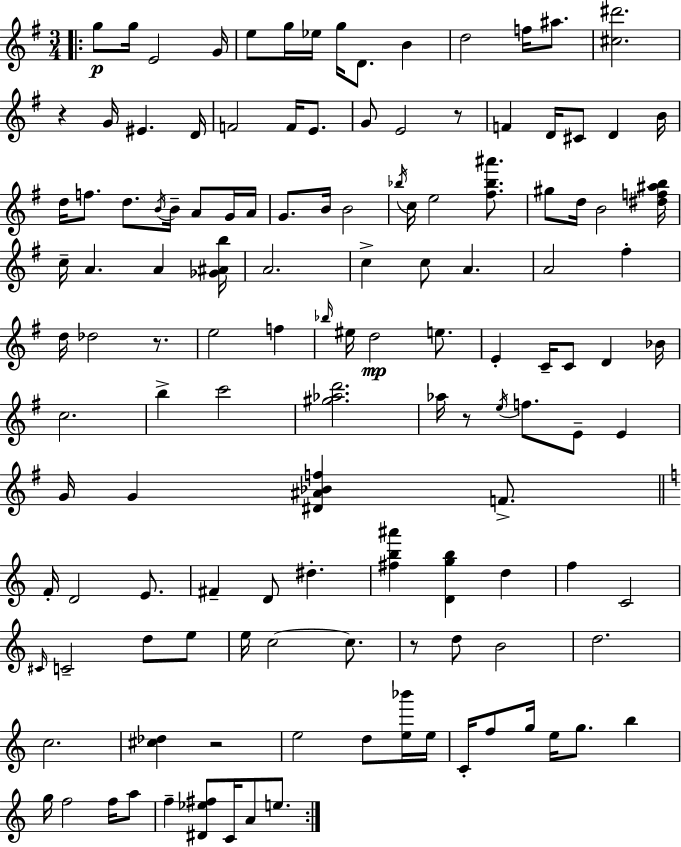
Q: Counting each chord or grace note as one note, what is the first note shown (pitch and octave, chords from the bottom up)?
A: G5